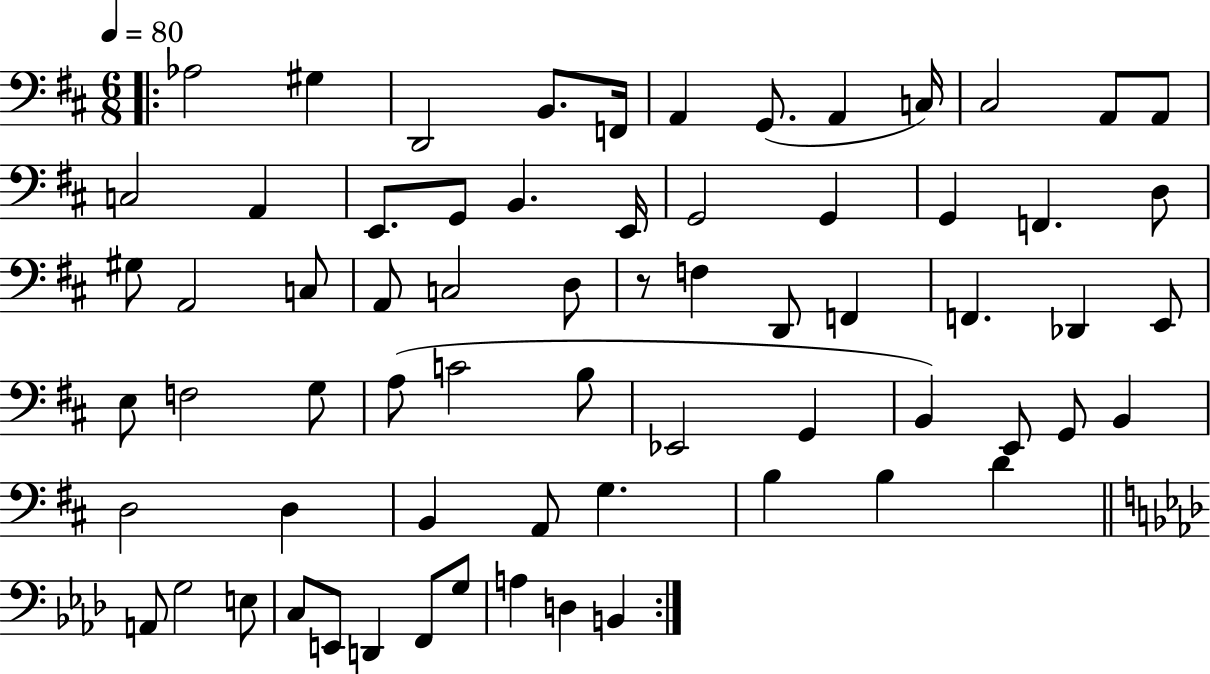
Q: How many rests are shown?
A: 1